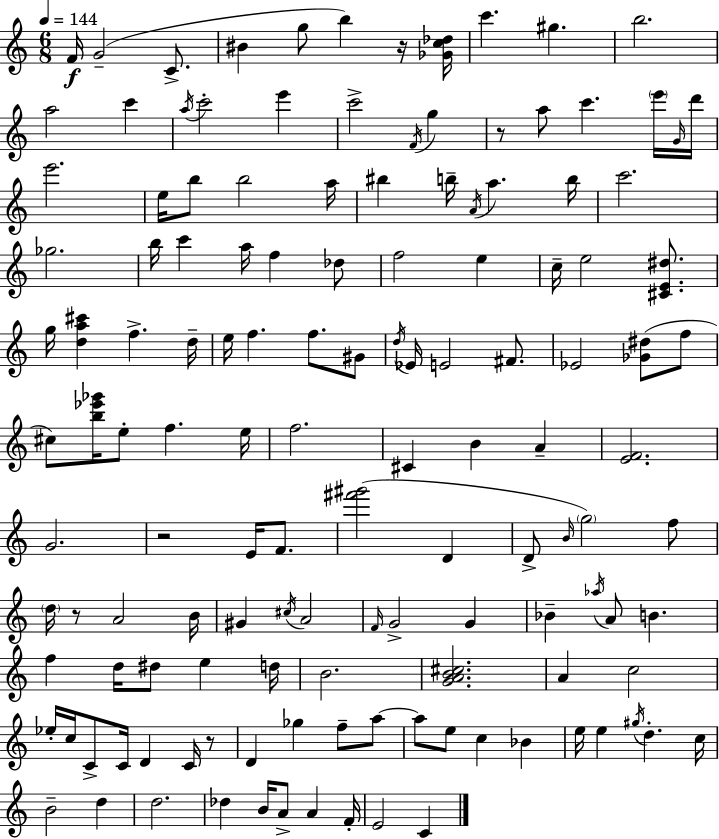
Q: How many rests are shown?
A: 5